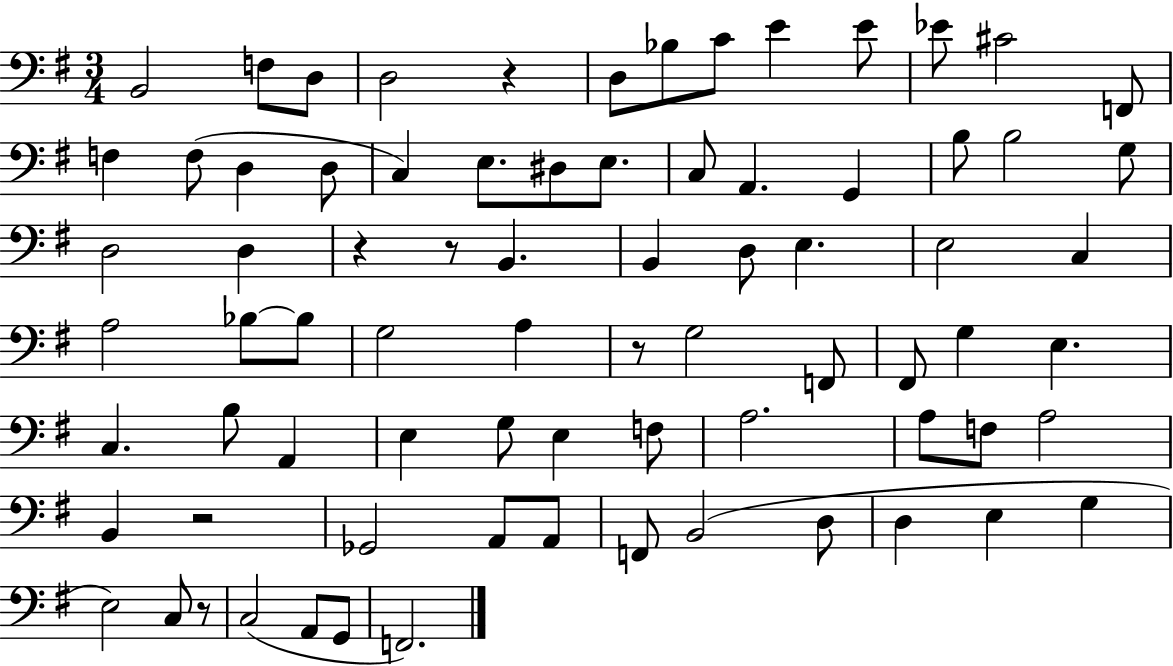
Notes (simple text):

B2/h F3/e D3/e D3/h R/q D3/e Bb3/e C4/e E4/q E4/e Eb4/e C#4/h F2/e F3/q F3/e D3/q D3/e C3/q E3/e. D#3/e E3/e. C3/e A2/q. G2/q B3/e B3/h G3/e D3/h D3/q R/q R/e B2/q. B2/q D3/e E3/q. E3/h C3/q A3/h Bb3/e Bb3/e G3/h A3/q R/e G3/h F2/e F#2/e G3/q E3/q. C3/q. B3/e A2/q E3/q G3/e E3/q F3/e A3/h. A3/e F3/e A3/h B2/q R/h Gb2/h A2/e A2/e F2/e B2/h D3/e D3/q E3/q G3/q E3/h C3/e R/e C3/h A2/e G2/e F2/h.